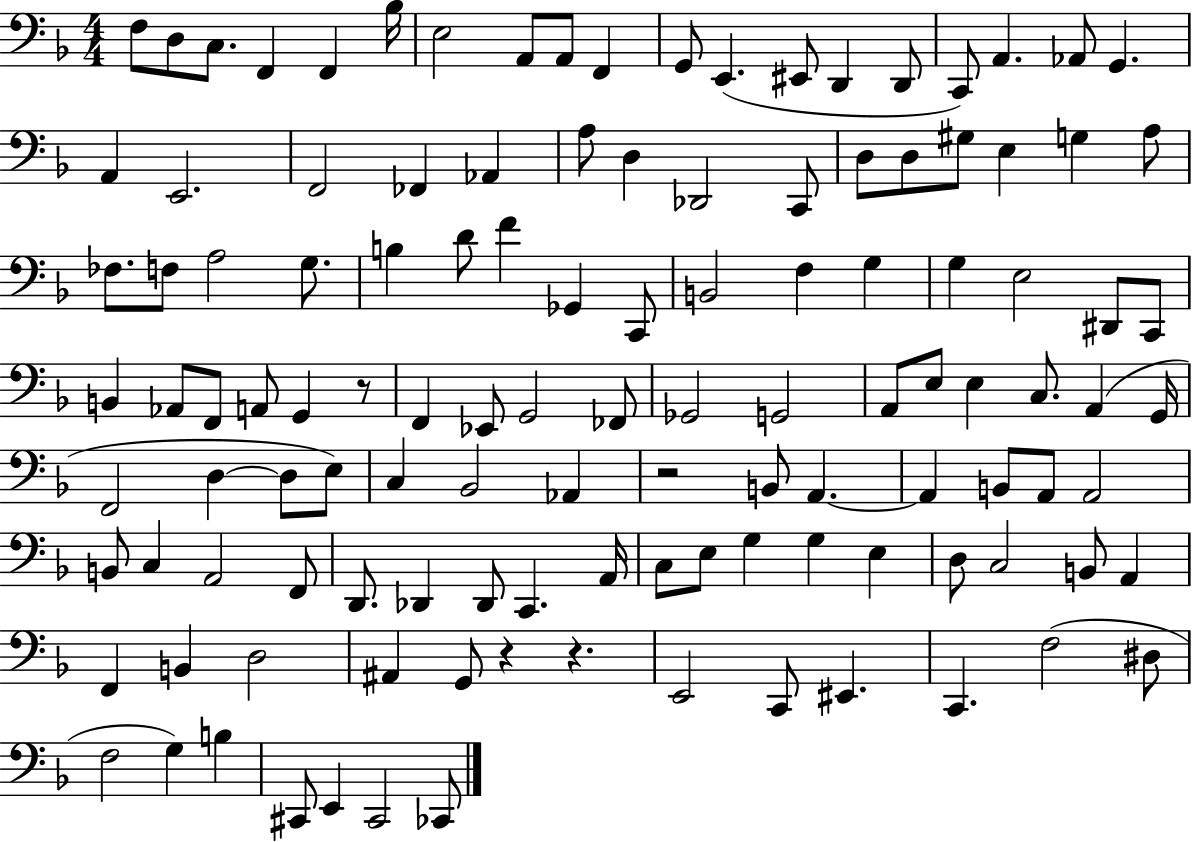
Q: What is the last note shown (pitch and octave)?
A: Cb2